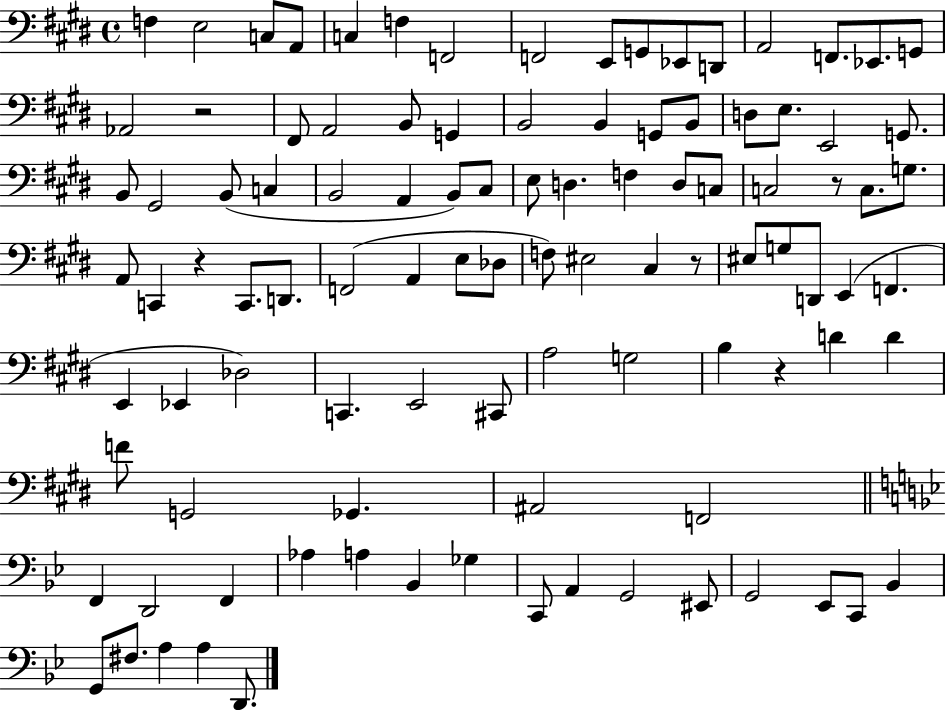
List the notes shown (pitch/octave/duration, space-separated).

F3/q E3/h C3/e A2/e C3/q F3/q F2/h F2/h E2/e G2/e Eb2/e D2/e A2/h F2/e. Eb2/e. G2/e Ab2/h R/h F#2/e A2/h B2/e G2/q B2/h B2/q G2/e B2/e D3/e E3/e. E2/h G2/e. B2/e G#2/h B2/e C3/q B2/h A2/q B2/e C#3/e E3/e D3/q. F3/q D3/e C3/e C3/h R/e C3/e. G3/e. A2/e C2/q R/q C2/e. D2/e. F2/h A2/q E3/e Db3/e F3/e E#3/h C#3/q R/e E#3/e G3/e D2/e E2/q F2/q. E2/q Eb2/q Db3/h C2/q. E2/h C#2/e A3/h G3/h B3/q R/q D4/q D4/q F4/e G2/h Gb2/q. A#2/h F2/h F2/q D2/h F2/q Ab3/q A3/q Bb2/q Gb3/q C2/e A2/q G2/h E#2/e G2/h Eb2/e C2/e Bb2/q G2/e F#3/e. A3/q A3/q D2/e.